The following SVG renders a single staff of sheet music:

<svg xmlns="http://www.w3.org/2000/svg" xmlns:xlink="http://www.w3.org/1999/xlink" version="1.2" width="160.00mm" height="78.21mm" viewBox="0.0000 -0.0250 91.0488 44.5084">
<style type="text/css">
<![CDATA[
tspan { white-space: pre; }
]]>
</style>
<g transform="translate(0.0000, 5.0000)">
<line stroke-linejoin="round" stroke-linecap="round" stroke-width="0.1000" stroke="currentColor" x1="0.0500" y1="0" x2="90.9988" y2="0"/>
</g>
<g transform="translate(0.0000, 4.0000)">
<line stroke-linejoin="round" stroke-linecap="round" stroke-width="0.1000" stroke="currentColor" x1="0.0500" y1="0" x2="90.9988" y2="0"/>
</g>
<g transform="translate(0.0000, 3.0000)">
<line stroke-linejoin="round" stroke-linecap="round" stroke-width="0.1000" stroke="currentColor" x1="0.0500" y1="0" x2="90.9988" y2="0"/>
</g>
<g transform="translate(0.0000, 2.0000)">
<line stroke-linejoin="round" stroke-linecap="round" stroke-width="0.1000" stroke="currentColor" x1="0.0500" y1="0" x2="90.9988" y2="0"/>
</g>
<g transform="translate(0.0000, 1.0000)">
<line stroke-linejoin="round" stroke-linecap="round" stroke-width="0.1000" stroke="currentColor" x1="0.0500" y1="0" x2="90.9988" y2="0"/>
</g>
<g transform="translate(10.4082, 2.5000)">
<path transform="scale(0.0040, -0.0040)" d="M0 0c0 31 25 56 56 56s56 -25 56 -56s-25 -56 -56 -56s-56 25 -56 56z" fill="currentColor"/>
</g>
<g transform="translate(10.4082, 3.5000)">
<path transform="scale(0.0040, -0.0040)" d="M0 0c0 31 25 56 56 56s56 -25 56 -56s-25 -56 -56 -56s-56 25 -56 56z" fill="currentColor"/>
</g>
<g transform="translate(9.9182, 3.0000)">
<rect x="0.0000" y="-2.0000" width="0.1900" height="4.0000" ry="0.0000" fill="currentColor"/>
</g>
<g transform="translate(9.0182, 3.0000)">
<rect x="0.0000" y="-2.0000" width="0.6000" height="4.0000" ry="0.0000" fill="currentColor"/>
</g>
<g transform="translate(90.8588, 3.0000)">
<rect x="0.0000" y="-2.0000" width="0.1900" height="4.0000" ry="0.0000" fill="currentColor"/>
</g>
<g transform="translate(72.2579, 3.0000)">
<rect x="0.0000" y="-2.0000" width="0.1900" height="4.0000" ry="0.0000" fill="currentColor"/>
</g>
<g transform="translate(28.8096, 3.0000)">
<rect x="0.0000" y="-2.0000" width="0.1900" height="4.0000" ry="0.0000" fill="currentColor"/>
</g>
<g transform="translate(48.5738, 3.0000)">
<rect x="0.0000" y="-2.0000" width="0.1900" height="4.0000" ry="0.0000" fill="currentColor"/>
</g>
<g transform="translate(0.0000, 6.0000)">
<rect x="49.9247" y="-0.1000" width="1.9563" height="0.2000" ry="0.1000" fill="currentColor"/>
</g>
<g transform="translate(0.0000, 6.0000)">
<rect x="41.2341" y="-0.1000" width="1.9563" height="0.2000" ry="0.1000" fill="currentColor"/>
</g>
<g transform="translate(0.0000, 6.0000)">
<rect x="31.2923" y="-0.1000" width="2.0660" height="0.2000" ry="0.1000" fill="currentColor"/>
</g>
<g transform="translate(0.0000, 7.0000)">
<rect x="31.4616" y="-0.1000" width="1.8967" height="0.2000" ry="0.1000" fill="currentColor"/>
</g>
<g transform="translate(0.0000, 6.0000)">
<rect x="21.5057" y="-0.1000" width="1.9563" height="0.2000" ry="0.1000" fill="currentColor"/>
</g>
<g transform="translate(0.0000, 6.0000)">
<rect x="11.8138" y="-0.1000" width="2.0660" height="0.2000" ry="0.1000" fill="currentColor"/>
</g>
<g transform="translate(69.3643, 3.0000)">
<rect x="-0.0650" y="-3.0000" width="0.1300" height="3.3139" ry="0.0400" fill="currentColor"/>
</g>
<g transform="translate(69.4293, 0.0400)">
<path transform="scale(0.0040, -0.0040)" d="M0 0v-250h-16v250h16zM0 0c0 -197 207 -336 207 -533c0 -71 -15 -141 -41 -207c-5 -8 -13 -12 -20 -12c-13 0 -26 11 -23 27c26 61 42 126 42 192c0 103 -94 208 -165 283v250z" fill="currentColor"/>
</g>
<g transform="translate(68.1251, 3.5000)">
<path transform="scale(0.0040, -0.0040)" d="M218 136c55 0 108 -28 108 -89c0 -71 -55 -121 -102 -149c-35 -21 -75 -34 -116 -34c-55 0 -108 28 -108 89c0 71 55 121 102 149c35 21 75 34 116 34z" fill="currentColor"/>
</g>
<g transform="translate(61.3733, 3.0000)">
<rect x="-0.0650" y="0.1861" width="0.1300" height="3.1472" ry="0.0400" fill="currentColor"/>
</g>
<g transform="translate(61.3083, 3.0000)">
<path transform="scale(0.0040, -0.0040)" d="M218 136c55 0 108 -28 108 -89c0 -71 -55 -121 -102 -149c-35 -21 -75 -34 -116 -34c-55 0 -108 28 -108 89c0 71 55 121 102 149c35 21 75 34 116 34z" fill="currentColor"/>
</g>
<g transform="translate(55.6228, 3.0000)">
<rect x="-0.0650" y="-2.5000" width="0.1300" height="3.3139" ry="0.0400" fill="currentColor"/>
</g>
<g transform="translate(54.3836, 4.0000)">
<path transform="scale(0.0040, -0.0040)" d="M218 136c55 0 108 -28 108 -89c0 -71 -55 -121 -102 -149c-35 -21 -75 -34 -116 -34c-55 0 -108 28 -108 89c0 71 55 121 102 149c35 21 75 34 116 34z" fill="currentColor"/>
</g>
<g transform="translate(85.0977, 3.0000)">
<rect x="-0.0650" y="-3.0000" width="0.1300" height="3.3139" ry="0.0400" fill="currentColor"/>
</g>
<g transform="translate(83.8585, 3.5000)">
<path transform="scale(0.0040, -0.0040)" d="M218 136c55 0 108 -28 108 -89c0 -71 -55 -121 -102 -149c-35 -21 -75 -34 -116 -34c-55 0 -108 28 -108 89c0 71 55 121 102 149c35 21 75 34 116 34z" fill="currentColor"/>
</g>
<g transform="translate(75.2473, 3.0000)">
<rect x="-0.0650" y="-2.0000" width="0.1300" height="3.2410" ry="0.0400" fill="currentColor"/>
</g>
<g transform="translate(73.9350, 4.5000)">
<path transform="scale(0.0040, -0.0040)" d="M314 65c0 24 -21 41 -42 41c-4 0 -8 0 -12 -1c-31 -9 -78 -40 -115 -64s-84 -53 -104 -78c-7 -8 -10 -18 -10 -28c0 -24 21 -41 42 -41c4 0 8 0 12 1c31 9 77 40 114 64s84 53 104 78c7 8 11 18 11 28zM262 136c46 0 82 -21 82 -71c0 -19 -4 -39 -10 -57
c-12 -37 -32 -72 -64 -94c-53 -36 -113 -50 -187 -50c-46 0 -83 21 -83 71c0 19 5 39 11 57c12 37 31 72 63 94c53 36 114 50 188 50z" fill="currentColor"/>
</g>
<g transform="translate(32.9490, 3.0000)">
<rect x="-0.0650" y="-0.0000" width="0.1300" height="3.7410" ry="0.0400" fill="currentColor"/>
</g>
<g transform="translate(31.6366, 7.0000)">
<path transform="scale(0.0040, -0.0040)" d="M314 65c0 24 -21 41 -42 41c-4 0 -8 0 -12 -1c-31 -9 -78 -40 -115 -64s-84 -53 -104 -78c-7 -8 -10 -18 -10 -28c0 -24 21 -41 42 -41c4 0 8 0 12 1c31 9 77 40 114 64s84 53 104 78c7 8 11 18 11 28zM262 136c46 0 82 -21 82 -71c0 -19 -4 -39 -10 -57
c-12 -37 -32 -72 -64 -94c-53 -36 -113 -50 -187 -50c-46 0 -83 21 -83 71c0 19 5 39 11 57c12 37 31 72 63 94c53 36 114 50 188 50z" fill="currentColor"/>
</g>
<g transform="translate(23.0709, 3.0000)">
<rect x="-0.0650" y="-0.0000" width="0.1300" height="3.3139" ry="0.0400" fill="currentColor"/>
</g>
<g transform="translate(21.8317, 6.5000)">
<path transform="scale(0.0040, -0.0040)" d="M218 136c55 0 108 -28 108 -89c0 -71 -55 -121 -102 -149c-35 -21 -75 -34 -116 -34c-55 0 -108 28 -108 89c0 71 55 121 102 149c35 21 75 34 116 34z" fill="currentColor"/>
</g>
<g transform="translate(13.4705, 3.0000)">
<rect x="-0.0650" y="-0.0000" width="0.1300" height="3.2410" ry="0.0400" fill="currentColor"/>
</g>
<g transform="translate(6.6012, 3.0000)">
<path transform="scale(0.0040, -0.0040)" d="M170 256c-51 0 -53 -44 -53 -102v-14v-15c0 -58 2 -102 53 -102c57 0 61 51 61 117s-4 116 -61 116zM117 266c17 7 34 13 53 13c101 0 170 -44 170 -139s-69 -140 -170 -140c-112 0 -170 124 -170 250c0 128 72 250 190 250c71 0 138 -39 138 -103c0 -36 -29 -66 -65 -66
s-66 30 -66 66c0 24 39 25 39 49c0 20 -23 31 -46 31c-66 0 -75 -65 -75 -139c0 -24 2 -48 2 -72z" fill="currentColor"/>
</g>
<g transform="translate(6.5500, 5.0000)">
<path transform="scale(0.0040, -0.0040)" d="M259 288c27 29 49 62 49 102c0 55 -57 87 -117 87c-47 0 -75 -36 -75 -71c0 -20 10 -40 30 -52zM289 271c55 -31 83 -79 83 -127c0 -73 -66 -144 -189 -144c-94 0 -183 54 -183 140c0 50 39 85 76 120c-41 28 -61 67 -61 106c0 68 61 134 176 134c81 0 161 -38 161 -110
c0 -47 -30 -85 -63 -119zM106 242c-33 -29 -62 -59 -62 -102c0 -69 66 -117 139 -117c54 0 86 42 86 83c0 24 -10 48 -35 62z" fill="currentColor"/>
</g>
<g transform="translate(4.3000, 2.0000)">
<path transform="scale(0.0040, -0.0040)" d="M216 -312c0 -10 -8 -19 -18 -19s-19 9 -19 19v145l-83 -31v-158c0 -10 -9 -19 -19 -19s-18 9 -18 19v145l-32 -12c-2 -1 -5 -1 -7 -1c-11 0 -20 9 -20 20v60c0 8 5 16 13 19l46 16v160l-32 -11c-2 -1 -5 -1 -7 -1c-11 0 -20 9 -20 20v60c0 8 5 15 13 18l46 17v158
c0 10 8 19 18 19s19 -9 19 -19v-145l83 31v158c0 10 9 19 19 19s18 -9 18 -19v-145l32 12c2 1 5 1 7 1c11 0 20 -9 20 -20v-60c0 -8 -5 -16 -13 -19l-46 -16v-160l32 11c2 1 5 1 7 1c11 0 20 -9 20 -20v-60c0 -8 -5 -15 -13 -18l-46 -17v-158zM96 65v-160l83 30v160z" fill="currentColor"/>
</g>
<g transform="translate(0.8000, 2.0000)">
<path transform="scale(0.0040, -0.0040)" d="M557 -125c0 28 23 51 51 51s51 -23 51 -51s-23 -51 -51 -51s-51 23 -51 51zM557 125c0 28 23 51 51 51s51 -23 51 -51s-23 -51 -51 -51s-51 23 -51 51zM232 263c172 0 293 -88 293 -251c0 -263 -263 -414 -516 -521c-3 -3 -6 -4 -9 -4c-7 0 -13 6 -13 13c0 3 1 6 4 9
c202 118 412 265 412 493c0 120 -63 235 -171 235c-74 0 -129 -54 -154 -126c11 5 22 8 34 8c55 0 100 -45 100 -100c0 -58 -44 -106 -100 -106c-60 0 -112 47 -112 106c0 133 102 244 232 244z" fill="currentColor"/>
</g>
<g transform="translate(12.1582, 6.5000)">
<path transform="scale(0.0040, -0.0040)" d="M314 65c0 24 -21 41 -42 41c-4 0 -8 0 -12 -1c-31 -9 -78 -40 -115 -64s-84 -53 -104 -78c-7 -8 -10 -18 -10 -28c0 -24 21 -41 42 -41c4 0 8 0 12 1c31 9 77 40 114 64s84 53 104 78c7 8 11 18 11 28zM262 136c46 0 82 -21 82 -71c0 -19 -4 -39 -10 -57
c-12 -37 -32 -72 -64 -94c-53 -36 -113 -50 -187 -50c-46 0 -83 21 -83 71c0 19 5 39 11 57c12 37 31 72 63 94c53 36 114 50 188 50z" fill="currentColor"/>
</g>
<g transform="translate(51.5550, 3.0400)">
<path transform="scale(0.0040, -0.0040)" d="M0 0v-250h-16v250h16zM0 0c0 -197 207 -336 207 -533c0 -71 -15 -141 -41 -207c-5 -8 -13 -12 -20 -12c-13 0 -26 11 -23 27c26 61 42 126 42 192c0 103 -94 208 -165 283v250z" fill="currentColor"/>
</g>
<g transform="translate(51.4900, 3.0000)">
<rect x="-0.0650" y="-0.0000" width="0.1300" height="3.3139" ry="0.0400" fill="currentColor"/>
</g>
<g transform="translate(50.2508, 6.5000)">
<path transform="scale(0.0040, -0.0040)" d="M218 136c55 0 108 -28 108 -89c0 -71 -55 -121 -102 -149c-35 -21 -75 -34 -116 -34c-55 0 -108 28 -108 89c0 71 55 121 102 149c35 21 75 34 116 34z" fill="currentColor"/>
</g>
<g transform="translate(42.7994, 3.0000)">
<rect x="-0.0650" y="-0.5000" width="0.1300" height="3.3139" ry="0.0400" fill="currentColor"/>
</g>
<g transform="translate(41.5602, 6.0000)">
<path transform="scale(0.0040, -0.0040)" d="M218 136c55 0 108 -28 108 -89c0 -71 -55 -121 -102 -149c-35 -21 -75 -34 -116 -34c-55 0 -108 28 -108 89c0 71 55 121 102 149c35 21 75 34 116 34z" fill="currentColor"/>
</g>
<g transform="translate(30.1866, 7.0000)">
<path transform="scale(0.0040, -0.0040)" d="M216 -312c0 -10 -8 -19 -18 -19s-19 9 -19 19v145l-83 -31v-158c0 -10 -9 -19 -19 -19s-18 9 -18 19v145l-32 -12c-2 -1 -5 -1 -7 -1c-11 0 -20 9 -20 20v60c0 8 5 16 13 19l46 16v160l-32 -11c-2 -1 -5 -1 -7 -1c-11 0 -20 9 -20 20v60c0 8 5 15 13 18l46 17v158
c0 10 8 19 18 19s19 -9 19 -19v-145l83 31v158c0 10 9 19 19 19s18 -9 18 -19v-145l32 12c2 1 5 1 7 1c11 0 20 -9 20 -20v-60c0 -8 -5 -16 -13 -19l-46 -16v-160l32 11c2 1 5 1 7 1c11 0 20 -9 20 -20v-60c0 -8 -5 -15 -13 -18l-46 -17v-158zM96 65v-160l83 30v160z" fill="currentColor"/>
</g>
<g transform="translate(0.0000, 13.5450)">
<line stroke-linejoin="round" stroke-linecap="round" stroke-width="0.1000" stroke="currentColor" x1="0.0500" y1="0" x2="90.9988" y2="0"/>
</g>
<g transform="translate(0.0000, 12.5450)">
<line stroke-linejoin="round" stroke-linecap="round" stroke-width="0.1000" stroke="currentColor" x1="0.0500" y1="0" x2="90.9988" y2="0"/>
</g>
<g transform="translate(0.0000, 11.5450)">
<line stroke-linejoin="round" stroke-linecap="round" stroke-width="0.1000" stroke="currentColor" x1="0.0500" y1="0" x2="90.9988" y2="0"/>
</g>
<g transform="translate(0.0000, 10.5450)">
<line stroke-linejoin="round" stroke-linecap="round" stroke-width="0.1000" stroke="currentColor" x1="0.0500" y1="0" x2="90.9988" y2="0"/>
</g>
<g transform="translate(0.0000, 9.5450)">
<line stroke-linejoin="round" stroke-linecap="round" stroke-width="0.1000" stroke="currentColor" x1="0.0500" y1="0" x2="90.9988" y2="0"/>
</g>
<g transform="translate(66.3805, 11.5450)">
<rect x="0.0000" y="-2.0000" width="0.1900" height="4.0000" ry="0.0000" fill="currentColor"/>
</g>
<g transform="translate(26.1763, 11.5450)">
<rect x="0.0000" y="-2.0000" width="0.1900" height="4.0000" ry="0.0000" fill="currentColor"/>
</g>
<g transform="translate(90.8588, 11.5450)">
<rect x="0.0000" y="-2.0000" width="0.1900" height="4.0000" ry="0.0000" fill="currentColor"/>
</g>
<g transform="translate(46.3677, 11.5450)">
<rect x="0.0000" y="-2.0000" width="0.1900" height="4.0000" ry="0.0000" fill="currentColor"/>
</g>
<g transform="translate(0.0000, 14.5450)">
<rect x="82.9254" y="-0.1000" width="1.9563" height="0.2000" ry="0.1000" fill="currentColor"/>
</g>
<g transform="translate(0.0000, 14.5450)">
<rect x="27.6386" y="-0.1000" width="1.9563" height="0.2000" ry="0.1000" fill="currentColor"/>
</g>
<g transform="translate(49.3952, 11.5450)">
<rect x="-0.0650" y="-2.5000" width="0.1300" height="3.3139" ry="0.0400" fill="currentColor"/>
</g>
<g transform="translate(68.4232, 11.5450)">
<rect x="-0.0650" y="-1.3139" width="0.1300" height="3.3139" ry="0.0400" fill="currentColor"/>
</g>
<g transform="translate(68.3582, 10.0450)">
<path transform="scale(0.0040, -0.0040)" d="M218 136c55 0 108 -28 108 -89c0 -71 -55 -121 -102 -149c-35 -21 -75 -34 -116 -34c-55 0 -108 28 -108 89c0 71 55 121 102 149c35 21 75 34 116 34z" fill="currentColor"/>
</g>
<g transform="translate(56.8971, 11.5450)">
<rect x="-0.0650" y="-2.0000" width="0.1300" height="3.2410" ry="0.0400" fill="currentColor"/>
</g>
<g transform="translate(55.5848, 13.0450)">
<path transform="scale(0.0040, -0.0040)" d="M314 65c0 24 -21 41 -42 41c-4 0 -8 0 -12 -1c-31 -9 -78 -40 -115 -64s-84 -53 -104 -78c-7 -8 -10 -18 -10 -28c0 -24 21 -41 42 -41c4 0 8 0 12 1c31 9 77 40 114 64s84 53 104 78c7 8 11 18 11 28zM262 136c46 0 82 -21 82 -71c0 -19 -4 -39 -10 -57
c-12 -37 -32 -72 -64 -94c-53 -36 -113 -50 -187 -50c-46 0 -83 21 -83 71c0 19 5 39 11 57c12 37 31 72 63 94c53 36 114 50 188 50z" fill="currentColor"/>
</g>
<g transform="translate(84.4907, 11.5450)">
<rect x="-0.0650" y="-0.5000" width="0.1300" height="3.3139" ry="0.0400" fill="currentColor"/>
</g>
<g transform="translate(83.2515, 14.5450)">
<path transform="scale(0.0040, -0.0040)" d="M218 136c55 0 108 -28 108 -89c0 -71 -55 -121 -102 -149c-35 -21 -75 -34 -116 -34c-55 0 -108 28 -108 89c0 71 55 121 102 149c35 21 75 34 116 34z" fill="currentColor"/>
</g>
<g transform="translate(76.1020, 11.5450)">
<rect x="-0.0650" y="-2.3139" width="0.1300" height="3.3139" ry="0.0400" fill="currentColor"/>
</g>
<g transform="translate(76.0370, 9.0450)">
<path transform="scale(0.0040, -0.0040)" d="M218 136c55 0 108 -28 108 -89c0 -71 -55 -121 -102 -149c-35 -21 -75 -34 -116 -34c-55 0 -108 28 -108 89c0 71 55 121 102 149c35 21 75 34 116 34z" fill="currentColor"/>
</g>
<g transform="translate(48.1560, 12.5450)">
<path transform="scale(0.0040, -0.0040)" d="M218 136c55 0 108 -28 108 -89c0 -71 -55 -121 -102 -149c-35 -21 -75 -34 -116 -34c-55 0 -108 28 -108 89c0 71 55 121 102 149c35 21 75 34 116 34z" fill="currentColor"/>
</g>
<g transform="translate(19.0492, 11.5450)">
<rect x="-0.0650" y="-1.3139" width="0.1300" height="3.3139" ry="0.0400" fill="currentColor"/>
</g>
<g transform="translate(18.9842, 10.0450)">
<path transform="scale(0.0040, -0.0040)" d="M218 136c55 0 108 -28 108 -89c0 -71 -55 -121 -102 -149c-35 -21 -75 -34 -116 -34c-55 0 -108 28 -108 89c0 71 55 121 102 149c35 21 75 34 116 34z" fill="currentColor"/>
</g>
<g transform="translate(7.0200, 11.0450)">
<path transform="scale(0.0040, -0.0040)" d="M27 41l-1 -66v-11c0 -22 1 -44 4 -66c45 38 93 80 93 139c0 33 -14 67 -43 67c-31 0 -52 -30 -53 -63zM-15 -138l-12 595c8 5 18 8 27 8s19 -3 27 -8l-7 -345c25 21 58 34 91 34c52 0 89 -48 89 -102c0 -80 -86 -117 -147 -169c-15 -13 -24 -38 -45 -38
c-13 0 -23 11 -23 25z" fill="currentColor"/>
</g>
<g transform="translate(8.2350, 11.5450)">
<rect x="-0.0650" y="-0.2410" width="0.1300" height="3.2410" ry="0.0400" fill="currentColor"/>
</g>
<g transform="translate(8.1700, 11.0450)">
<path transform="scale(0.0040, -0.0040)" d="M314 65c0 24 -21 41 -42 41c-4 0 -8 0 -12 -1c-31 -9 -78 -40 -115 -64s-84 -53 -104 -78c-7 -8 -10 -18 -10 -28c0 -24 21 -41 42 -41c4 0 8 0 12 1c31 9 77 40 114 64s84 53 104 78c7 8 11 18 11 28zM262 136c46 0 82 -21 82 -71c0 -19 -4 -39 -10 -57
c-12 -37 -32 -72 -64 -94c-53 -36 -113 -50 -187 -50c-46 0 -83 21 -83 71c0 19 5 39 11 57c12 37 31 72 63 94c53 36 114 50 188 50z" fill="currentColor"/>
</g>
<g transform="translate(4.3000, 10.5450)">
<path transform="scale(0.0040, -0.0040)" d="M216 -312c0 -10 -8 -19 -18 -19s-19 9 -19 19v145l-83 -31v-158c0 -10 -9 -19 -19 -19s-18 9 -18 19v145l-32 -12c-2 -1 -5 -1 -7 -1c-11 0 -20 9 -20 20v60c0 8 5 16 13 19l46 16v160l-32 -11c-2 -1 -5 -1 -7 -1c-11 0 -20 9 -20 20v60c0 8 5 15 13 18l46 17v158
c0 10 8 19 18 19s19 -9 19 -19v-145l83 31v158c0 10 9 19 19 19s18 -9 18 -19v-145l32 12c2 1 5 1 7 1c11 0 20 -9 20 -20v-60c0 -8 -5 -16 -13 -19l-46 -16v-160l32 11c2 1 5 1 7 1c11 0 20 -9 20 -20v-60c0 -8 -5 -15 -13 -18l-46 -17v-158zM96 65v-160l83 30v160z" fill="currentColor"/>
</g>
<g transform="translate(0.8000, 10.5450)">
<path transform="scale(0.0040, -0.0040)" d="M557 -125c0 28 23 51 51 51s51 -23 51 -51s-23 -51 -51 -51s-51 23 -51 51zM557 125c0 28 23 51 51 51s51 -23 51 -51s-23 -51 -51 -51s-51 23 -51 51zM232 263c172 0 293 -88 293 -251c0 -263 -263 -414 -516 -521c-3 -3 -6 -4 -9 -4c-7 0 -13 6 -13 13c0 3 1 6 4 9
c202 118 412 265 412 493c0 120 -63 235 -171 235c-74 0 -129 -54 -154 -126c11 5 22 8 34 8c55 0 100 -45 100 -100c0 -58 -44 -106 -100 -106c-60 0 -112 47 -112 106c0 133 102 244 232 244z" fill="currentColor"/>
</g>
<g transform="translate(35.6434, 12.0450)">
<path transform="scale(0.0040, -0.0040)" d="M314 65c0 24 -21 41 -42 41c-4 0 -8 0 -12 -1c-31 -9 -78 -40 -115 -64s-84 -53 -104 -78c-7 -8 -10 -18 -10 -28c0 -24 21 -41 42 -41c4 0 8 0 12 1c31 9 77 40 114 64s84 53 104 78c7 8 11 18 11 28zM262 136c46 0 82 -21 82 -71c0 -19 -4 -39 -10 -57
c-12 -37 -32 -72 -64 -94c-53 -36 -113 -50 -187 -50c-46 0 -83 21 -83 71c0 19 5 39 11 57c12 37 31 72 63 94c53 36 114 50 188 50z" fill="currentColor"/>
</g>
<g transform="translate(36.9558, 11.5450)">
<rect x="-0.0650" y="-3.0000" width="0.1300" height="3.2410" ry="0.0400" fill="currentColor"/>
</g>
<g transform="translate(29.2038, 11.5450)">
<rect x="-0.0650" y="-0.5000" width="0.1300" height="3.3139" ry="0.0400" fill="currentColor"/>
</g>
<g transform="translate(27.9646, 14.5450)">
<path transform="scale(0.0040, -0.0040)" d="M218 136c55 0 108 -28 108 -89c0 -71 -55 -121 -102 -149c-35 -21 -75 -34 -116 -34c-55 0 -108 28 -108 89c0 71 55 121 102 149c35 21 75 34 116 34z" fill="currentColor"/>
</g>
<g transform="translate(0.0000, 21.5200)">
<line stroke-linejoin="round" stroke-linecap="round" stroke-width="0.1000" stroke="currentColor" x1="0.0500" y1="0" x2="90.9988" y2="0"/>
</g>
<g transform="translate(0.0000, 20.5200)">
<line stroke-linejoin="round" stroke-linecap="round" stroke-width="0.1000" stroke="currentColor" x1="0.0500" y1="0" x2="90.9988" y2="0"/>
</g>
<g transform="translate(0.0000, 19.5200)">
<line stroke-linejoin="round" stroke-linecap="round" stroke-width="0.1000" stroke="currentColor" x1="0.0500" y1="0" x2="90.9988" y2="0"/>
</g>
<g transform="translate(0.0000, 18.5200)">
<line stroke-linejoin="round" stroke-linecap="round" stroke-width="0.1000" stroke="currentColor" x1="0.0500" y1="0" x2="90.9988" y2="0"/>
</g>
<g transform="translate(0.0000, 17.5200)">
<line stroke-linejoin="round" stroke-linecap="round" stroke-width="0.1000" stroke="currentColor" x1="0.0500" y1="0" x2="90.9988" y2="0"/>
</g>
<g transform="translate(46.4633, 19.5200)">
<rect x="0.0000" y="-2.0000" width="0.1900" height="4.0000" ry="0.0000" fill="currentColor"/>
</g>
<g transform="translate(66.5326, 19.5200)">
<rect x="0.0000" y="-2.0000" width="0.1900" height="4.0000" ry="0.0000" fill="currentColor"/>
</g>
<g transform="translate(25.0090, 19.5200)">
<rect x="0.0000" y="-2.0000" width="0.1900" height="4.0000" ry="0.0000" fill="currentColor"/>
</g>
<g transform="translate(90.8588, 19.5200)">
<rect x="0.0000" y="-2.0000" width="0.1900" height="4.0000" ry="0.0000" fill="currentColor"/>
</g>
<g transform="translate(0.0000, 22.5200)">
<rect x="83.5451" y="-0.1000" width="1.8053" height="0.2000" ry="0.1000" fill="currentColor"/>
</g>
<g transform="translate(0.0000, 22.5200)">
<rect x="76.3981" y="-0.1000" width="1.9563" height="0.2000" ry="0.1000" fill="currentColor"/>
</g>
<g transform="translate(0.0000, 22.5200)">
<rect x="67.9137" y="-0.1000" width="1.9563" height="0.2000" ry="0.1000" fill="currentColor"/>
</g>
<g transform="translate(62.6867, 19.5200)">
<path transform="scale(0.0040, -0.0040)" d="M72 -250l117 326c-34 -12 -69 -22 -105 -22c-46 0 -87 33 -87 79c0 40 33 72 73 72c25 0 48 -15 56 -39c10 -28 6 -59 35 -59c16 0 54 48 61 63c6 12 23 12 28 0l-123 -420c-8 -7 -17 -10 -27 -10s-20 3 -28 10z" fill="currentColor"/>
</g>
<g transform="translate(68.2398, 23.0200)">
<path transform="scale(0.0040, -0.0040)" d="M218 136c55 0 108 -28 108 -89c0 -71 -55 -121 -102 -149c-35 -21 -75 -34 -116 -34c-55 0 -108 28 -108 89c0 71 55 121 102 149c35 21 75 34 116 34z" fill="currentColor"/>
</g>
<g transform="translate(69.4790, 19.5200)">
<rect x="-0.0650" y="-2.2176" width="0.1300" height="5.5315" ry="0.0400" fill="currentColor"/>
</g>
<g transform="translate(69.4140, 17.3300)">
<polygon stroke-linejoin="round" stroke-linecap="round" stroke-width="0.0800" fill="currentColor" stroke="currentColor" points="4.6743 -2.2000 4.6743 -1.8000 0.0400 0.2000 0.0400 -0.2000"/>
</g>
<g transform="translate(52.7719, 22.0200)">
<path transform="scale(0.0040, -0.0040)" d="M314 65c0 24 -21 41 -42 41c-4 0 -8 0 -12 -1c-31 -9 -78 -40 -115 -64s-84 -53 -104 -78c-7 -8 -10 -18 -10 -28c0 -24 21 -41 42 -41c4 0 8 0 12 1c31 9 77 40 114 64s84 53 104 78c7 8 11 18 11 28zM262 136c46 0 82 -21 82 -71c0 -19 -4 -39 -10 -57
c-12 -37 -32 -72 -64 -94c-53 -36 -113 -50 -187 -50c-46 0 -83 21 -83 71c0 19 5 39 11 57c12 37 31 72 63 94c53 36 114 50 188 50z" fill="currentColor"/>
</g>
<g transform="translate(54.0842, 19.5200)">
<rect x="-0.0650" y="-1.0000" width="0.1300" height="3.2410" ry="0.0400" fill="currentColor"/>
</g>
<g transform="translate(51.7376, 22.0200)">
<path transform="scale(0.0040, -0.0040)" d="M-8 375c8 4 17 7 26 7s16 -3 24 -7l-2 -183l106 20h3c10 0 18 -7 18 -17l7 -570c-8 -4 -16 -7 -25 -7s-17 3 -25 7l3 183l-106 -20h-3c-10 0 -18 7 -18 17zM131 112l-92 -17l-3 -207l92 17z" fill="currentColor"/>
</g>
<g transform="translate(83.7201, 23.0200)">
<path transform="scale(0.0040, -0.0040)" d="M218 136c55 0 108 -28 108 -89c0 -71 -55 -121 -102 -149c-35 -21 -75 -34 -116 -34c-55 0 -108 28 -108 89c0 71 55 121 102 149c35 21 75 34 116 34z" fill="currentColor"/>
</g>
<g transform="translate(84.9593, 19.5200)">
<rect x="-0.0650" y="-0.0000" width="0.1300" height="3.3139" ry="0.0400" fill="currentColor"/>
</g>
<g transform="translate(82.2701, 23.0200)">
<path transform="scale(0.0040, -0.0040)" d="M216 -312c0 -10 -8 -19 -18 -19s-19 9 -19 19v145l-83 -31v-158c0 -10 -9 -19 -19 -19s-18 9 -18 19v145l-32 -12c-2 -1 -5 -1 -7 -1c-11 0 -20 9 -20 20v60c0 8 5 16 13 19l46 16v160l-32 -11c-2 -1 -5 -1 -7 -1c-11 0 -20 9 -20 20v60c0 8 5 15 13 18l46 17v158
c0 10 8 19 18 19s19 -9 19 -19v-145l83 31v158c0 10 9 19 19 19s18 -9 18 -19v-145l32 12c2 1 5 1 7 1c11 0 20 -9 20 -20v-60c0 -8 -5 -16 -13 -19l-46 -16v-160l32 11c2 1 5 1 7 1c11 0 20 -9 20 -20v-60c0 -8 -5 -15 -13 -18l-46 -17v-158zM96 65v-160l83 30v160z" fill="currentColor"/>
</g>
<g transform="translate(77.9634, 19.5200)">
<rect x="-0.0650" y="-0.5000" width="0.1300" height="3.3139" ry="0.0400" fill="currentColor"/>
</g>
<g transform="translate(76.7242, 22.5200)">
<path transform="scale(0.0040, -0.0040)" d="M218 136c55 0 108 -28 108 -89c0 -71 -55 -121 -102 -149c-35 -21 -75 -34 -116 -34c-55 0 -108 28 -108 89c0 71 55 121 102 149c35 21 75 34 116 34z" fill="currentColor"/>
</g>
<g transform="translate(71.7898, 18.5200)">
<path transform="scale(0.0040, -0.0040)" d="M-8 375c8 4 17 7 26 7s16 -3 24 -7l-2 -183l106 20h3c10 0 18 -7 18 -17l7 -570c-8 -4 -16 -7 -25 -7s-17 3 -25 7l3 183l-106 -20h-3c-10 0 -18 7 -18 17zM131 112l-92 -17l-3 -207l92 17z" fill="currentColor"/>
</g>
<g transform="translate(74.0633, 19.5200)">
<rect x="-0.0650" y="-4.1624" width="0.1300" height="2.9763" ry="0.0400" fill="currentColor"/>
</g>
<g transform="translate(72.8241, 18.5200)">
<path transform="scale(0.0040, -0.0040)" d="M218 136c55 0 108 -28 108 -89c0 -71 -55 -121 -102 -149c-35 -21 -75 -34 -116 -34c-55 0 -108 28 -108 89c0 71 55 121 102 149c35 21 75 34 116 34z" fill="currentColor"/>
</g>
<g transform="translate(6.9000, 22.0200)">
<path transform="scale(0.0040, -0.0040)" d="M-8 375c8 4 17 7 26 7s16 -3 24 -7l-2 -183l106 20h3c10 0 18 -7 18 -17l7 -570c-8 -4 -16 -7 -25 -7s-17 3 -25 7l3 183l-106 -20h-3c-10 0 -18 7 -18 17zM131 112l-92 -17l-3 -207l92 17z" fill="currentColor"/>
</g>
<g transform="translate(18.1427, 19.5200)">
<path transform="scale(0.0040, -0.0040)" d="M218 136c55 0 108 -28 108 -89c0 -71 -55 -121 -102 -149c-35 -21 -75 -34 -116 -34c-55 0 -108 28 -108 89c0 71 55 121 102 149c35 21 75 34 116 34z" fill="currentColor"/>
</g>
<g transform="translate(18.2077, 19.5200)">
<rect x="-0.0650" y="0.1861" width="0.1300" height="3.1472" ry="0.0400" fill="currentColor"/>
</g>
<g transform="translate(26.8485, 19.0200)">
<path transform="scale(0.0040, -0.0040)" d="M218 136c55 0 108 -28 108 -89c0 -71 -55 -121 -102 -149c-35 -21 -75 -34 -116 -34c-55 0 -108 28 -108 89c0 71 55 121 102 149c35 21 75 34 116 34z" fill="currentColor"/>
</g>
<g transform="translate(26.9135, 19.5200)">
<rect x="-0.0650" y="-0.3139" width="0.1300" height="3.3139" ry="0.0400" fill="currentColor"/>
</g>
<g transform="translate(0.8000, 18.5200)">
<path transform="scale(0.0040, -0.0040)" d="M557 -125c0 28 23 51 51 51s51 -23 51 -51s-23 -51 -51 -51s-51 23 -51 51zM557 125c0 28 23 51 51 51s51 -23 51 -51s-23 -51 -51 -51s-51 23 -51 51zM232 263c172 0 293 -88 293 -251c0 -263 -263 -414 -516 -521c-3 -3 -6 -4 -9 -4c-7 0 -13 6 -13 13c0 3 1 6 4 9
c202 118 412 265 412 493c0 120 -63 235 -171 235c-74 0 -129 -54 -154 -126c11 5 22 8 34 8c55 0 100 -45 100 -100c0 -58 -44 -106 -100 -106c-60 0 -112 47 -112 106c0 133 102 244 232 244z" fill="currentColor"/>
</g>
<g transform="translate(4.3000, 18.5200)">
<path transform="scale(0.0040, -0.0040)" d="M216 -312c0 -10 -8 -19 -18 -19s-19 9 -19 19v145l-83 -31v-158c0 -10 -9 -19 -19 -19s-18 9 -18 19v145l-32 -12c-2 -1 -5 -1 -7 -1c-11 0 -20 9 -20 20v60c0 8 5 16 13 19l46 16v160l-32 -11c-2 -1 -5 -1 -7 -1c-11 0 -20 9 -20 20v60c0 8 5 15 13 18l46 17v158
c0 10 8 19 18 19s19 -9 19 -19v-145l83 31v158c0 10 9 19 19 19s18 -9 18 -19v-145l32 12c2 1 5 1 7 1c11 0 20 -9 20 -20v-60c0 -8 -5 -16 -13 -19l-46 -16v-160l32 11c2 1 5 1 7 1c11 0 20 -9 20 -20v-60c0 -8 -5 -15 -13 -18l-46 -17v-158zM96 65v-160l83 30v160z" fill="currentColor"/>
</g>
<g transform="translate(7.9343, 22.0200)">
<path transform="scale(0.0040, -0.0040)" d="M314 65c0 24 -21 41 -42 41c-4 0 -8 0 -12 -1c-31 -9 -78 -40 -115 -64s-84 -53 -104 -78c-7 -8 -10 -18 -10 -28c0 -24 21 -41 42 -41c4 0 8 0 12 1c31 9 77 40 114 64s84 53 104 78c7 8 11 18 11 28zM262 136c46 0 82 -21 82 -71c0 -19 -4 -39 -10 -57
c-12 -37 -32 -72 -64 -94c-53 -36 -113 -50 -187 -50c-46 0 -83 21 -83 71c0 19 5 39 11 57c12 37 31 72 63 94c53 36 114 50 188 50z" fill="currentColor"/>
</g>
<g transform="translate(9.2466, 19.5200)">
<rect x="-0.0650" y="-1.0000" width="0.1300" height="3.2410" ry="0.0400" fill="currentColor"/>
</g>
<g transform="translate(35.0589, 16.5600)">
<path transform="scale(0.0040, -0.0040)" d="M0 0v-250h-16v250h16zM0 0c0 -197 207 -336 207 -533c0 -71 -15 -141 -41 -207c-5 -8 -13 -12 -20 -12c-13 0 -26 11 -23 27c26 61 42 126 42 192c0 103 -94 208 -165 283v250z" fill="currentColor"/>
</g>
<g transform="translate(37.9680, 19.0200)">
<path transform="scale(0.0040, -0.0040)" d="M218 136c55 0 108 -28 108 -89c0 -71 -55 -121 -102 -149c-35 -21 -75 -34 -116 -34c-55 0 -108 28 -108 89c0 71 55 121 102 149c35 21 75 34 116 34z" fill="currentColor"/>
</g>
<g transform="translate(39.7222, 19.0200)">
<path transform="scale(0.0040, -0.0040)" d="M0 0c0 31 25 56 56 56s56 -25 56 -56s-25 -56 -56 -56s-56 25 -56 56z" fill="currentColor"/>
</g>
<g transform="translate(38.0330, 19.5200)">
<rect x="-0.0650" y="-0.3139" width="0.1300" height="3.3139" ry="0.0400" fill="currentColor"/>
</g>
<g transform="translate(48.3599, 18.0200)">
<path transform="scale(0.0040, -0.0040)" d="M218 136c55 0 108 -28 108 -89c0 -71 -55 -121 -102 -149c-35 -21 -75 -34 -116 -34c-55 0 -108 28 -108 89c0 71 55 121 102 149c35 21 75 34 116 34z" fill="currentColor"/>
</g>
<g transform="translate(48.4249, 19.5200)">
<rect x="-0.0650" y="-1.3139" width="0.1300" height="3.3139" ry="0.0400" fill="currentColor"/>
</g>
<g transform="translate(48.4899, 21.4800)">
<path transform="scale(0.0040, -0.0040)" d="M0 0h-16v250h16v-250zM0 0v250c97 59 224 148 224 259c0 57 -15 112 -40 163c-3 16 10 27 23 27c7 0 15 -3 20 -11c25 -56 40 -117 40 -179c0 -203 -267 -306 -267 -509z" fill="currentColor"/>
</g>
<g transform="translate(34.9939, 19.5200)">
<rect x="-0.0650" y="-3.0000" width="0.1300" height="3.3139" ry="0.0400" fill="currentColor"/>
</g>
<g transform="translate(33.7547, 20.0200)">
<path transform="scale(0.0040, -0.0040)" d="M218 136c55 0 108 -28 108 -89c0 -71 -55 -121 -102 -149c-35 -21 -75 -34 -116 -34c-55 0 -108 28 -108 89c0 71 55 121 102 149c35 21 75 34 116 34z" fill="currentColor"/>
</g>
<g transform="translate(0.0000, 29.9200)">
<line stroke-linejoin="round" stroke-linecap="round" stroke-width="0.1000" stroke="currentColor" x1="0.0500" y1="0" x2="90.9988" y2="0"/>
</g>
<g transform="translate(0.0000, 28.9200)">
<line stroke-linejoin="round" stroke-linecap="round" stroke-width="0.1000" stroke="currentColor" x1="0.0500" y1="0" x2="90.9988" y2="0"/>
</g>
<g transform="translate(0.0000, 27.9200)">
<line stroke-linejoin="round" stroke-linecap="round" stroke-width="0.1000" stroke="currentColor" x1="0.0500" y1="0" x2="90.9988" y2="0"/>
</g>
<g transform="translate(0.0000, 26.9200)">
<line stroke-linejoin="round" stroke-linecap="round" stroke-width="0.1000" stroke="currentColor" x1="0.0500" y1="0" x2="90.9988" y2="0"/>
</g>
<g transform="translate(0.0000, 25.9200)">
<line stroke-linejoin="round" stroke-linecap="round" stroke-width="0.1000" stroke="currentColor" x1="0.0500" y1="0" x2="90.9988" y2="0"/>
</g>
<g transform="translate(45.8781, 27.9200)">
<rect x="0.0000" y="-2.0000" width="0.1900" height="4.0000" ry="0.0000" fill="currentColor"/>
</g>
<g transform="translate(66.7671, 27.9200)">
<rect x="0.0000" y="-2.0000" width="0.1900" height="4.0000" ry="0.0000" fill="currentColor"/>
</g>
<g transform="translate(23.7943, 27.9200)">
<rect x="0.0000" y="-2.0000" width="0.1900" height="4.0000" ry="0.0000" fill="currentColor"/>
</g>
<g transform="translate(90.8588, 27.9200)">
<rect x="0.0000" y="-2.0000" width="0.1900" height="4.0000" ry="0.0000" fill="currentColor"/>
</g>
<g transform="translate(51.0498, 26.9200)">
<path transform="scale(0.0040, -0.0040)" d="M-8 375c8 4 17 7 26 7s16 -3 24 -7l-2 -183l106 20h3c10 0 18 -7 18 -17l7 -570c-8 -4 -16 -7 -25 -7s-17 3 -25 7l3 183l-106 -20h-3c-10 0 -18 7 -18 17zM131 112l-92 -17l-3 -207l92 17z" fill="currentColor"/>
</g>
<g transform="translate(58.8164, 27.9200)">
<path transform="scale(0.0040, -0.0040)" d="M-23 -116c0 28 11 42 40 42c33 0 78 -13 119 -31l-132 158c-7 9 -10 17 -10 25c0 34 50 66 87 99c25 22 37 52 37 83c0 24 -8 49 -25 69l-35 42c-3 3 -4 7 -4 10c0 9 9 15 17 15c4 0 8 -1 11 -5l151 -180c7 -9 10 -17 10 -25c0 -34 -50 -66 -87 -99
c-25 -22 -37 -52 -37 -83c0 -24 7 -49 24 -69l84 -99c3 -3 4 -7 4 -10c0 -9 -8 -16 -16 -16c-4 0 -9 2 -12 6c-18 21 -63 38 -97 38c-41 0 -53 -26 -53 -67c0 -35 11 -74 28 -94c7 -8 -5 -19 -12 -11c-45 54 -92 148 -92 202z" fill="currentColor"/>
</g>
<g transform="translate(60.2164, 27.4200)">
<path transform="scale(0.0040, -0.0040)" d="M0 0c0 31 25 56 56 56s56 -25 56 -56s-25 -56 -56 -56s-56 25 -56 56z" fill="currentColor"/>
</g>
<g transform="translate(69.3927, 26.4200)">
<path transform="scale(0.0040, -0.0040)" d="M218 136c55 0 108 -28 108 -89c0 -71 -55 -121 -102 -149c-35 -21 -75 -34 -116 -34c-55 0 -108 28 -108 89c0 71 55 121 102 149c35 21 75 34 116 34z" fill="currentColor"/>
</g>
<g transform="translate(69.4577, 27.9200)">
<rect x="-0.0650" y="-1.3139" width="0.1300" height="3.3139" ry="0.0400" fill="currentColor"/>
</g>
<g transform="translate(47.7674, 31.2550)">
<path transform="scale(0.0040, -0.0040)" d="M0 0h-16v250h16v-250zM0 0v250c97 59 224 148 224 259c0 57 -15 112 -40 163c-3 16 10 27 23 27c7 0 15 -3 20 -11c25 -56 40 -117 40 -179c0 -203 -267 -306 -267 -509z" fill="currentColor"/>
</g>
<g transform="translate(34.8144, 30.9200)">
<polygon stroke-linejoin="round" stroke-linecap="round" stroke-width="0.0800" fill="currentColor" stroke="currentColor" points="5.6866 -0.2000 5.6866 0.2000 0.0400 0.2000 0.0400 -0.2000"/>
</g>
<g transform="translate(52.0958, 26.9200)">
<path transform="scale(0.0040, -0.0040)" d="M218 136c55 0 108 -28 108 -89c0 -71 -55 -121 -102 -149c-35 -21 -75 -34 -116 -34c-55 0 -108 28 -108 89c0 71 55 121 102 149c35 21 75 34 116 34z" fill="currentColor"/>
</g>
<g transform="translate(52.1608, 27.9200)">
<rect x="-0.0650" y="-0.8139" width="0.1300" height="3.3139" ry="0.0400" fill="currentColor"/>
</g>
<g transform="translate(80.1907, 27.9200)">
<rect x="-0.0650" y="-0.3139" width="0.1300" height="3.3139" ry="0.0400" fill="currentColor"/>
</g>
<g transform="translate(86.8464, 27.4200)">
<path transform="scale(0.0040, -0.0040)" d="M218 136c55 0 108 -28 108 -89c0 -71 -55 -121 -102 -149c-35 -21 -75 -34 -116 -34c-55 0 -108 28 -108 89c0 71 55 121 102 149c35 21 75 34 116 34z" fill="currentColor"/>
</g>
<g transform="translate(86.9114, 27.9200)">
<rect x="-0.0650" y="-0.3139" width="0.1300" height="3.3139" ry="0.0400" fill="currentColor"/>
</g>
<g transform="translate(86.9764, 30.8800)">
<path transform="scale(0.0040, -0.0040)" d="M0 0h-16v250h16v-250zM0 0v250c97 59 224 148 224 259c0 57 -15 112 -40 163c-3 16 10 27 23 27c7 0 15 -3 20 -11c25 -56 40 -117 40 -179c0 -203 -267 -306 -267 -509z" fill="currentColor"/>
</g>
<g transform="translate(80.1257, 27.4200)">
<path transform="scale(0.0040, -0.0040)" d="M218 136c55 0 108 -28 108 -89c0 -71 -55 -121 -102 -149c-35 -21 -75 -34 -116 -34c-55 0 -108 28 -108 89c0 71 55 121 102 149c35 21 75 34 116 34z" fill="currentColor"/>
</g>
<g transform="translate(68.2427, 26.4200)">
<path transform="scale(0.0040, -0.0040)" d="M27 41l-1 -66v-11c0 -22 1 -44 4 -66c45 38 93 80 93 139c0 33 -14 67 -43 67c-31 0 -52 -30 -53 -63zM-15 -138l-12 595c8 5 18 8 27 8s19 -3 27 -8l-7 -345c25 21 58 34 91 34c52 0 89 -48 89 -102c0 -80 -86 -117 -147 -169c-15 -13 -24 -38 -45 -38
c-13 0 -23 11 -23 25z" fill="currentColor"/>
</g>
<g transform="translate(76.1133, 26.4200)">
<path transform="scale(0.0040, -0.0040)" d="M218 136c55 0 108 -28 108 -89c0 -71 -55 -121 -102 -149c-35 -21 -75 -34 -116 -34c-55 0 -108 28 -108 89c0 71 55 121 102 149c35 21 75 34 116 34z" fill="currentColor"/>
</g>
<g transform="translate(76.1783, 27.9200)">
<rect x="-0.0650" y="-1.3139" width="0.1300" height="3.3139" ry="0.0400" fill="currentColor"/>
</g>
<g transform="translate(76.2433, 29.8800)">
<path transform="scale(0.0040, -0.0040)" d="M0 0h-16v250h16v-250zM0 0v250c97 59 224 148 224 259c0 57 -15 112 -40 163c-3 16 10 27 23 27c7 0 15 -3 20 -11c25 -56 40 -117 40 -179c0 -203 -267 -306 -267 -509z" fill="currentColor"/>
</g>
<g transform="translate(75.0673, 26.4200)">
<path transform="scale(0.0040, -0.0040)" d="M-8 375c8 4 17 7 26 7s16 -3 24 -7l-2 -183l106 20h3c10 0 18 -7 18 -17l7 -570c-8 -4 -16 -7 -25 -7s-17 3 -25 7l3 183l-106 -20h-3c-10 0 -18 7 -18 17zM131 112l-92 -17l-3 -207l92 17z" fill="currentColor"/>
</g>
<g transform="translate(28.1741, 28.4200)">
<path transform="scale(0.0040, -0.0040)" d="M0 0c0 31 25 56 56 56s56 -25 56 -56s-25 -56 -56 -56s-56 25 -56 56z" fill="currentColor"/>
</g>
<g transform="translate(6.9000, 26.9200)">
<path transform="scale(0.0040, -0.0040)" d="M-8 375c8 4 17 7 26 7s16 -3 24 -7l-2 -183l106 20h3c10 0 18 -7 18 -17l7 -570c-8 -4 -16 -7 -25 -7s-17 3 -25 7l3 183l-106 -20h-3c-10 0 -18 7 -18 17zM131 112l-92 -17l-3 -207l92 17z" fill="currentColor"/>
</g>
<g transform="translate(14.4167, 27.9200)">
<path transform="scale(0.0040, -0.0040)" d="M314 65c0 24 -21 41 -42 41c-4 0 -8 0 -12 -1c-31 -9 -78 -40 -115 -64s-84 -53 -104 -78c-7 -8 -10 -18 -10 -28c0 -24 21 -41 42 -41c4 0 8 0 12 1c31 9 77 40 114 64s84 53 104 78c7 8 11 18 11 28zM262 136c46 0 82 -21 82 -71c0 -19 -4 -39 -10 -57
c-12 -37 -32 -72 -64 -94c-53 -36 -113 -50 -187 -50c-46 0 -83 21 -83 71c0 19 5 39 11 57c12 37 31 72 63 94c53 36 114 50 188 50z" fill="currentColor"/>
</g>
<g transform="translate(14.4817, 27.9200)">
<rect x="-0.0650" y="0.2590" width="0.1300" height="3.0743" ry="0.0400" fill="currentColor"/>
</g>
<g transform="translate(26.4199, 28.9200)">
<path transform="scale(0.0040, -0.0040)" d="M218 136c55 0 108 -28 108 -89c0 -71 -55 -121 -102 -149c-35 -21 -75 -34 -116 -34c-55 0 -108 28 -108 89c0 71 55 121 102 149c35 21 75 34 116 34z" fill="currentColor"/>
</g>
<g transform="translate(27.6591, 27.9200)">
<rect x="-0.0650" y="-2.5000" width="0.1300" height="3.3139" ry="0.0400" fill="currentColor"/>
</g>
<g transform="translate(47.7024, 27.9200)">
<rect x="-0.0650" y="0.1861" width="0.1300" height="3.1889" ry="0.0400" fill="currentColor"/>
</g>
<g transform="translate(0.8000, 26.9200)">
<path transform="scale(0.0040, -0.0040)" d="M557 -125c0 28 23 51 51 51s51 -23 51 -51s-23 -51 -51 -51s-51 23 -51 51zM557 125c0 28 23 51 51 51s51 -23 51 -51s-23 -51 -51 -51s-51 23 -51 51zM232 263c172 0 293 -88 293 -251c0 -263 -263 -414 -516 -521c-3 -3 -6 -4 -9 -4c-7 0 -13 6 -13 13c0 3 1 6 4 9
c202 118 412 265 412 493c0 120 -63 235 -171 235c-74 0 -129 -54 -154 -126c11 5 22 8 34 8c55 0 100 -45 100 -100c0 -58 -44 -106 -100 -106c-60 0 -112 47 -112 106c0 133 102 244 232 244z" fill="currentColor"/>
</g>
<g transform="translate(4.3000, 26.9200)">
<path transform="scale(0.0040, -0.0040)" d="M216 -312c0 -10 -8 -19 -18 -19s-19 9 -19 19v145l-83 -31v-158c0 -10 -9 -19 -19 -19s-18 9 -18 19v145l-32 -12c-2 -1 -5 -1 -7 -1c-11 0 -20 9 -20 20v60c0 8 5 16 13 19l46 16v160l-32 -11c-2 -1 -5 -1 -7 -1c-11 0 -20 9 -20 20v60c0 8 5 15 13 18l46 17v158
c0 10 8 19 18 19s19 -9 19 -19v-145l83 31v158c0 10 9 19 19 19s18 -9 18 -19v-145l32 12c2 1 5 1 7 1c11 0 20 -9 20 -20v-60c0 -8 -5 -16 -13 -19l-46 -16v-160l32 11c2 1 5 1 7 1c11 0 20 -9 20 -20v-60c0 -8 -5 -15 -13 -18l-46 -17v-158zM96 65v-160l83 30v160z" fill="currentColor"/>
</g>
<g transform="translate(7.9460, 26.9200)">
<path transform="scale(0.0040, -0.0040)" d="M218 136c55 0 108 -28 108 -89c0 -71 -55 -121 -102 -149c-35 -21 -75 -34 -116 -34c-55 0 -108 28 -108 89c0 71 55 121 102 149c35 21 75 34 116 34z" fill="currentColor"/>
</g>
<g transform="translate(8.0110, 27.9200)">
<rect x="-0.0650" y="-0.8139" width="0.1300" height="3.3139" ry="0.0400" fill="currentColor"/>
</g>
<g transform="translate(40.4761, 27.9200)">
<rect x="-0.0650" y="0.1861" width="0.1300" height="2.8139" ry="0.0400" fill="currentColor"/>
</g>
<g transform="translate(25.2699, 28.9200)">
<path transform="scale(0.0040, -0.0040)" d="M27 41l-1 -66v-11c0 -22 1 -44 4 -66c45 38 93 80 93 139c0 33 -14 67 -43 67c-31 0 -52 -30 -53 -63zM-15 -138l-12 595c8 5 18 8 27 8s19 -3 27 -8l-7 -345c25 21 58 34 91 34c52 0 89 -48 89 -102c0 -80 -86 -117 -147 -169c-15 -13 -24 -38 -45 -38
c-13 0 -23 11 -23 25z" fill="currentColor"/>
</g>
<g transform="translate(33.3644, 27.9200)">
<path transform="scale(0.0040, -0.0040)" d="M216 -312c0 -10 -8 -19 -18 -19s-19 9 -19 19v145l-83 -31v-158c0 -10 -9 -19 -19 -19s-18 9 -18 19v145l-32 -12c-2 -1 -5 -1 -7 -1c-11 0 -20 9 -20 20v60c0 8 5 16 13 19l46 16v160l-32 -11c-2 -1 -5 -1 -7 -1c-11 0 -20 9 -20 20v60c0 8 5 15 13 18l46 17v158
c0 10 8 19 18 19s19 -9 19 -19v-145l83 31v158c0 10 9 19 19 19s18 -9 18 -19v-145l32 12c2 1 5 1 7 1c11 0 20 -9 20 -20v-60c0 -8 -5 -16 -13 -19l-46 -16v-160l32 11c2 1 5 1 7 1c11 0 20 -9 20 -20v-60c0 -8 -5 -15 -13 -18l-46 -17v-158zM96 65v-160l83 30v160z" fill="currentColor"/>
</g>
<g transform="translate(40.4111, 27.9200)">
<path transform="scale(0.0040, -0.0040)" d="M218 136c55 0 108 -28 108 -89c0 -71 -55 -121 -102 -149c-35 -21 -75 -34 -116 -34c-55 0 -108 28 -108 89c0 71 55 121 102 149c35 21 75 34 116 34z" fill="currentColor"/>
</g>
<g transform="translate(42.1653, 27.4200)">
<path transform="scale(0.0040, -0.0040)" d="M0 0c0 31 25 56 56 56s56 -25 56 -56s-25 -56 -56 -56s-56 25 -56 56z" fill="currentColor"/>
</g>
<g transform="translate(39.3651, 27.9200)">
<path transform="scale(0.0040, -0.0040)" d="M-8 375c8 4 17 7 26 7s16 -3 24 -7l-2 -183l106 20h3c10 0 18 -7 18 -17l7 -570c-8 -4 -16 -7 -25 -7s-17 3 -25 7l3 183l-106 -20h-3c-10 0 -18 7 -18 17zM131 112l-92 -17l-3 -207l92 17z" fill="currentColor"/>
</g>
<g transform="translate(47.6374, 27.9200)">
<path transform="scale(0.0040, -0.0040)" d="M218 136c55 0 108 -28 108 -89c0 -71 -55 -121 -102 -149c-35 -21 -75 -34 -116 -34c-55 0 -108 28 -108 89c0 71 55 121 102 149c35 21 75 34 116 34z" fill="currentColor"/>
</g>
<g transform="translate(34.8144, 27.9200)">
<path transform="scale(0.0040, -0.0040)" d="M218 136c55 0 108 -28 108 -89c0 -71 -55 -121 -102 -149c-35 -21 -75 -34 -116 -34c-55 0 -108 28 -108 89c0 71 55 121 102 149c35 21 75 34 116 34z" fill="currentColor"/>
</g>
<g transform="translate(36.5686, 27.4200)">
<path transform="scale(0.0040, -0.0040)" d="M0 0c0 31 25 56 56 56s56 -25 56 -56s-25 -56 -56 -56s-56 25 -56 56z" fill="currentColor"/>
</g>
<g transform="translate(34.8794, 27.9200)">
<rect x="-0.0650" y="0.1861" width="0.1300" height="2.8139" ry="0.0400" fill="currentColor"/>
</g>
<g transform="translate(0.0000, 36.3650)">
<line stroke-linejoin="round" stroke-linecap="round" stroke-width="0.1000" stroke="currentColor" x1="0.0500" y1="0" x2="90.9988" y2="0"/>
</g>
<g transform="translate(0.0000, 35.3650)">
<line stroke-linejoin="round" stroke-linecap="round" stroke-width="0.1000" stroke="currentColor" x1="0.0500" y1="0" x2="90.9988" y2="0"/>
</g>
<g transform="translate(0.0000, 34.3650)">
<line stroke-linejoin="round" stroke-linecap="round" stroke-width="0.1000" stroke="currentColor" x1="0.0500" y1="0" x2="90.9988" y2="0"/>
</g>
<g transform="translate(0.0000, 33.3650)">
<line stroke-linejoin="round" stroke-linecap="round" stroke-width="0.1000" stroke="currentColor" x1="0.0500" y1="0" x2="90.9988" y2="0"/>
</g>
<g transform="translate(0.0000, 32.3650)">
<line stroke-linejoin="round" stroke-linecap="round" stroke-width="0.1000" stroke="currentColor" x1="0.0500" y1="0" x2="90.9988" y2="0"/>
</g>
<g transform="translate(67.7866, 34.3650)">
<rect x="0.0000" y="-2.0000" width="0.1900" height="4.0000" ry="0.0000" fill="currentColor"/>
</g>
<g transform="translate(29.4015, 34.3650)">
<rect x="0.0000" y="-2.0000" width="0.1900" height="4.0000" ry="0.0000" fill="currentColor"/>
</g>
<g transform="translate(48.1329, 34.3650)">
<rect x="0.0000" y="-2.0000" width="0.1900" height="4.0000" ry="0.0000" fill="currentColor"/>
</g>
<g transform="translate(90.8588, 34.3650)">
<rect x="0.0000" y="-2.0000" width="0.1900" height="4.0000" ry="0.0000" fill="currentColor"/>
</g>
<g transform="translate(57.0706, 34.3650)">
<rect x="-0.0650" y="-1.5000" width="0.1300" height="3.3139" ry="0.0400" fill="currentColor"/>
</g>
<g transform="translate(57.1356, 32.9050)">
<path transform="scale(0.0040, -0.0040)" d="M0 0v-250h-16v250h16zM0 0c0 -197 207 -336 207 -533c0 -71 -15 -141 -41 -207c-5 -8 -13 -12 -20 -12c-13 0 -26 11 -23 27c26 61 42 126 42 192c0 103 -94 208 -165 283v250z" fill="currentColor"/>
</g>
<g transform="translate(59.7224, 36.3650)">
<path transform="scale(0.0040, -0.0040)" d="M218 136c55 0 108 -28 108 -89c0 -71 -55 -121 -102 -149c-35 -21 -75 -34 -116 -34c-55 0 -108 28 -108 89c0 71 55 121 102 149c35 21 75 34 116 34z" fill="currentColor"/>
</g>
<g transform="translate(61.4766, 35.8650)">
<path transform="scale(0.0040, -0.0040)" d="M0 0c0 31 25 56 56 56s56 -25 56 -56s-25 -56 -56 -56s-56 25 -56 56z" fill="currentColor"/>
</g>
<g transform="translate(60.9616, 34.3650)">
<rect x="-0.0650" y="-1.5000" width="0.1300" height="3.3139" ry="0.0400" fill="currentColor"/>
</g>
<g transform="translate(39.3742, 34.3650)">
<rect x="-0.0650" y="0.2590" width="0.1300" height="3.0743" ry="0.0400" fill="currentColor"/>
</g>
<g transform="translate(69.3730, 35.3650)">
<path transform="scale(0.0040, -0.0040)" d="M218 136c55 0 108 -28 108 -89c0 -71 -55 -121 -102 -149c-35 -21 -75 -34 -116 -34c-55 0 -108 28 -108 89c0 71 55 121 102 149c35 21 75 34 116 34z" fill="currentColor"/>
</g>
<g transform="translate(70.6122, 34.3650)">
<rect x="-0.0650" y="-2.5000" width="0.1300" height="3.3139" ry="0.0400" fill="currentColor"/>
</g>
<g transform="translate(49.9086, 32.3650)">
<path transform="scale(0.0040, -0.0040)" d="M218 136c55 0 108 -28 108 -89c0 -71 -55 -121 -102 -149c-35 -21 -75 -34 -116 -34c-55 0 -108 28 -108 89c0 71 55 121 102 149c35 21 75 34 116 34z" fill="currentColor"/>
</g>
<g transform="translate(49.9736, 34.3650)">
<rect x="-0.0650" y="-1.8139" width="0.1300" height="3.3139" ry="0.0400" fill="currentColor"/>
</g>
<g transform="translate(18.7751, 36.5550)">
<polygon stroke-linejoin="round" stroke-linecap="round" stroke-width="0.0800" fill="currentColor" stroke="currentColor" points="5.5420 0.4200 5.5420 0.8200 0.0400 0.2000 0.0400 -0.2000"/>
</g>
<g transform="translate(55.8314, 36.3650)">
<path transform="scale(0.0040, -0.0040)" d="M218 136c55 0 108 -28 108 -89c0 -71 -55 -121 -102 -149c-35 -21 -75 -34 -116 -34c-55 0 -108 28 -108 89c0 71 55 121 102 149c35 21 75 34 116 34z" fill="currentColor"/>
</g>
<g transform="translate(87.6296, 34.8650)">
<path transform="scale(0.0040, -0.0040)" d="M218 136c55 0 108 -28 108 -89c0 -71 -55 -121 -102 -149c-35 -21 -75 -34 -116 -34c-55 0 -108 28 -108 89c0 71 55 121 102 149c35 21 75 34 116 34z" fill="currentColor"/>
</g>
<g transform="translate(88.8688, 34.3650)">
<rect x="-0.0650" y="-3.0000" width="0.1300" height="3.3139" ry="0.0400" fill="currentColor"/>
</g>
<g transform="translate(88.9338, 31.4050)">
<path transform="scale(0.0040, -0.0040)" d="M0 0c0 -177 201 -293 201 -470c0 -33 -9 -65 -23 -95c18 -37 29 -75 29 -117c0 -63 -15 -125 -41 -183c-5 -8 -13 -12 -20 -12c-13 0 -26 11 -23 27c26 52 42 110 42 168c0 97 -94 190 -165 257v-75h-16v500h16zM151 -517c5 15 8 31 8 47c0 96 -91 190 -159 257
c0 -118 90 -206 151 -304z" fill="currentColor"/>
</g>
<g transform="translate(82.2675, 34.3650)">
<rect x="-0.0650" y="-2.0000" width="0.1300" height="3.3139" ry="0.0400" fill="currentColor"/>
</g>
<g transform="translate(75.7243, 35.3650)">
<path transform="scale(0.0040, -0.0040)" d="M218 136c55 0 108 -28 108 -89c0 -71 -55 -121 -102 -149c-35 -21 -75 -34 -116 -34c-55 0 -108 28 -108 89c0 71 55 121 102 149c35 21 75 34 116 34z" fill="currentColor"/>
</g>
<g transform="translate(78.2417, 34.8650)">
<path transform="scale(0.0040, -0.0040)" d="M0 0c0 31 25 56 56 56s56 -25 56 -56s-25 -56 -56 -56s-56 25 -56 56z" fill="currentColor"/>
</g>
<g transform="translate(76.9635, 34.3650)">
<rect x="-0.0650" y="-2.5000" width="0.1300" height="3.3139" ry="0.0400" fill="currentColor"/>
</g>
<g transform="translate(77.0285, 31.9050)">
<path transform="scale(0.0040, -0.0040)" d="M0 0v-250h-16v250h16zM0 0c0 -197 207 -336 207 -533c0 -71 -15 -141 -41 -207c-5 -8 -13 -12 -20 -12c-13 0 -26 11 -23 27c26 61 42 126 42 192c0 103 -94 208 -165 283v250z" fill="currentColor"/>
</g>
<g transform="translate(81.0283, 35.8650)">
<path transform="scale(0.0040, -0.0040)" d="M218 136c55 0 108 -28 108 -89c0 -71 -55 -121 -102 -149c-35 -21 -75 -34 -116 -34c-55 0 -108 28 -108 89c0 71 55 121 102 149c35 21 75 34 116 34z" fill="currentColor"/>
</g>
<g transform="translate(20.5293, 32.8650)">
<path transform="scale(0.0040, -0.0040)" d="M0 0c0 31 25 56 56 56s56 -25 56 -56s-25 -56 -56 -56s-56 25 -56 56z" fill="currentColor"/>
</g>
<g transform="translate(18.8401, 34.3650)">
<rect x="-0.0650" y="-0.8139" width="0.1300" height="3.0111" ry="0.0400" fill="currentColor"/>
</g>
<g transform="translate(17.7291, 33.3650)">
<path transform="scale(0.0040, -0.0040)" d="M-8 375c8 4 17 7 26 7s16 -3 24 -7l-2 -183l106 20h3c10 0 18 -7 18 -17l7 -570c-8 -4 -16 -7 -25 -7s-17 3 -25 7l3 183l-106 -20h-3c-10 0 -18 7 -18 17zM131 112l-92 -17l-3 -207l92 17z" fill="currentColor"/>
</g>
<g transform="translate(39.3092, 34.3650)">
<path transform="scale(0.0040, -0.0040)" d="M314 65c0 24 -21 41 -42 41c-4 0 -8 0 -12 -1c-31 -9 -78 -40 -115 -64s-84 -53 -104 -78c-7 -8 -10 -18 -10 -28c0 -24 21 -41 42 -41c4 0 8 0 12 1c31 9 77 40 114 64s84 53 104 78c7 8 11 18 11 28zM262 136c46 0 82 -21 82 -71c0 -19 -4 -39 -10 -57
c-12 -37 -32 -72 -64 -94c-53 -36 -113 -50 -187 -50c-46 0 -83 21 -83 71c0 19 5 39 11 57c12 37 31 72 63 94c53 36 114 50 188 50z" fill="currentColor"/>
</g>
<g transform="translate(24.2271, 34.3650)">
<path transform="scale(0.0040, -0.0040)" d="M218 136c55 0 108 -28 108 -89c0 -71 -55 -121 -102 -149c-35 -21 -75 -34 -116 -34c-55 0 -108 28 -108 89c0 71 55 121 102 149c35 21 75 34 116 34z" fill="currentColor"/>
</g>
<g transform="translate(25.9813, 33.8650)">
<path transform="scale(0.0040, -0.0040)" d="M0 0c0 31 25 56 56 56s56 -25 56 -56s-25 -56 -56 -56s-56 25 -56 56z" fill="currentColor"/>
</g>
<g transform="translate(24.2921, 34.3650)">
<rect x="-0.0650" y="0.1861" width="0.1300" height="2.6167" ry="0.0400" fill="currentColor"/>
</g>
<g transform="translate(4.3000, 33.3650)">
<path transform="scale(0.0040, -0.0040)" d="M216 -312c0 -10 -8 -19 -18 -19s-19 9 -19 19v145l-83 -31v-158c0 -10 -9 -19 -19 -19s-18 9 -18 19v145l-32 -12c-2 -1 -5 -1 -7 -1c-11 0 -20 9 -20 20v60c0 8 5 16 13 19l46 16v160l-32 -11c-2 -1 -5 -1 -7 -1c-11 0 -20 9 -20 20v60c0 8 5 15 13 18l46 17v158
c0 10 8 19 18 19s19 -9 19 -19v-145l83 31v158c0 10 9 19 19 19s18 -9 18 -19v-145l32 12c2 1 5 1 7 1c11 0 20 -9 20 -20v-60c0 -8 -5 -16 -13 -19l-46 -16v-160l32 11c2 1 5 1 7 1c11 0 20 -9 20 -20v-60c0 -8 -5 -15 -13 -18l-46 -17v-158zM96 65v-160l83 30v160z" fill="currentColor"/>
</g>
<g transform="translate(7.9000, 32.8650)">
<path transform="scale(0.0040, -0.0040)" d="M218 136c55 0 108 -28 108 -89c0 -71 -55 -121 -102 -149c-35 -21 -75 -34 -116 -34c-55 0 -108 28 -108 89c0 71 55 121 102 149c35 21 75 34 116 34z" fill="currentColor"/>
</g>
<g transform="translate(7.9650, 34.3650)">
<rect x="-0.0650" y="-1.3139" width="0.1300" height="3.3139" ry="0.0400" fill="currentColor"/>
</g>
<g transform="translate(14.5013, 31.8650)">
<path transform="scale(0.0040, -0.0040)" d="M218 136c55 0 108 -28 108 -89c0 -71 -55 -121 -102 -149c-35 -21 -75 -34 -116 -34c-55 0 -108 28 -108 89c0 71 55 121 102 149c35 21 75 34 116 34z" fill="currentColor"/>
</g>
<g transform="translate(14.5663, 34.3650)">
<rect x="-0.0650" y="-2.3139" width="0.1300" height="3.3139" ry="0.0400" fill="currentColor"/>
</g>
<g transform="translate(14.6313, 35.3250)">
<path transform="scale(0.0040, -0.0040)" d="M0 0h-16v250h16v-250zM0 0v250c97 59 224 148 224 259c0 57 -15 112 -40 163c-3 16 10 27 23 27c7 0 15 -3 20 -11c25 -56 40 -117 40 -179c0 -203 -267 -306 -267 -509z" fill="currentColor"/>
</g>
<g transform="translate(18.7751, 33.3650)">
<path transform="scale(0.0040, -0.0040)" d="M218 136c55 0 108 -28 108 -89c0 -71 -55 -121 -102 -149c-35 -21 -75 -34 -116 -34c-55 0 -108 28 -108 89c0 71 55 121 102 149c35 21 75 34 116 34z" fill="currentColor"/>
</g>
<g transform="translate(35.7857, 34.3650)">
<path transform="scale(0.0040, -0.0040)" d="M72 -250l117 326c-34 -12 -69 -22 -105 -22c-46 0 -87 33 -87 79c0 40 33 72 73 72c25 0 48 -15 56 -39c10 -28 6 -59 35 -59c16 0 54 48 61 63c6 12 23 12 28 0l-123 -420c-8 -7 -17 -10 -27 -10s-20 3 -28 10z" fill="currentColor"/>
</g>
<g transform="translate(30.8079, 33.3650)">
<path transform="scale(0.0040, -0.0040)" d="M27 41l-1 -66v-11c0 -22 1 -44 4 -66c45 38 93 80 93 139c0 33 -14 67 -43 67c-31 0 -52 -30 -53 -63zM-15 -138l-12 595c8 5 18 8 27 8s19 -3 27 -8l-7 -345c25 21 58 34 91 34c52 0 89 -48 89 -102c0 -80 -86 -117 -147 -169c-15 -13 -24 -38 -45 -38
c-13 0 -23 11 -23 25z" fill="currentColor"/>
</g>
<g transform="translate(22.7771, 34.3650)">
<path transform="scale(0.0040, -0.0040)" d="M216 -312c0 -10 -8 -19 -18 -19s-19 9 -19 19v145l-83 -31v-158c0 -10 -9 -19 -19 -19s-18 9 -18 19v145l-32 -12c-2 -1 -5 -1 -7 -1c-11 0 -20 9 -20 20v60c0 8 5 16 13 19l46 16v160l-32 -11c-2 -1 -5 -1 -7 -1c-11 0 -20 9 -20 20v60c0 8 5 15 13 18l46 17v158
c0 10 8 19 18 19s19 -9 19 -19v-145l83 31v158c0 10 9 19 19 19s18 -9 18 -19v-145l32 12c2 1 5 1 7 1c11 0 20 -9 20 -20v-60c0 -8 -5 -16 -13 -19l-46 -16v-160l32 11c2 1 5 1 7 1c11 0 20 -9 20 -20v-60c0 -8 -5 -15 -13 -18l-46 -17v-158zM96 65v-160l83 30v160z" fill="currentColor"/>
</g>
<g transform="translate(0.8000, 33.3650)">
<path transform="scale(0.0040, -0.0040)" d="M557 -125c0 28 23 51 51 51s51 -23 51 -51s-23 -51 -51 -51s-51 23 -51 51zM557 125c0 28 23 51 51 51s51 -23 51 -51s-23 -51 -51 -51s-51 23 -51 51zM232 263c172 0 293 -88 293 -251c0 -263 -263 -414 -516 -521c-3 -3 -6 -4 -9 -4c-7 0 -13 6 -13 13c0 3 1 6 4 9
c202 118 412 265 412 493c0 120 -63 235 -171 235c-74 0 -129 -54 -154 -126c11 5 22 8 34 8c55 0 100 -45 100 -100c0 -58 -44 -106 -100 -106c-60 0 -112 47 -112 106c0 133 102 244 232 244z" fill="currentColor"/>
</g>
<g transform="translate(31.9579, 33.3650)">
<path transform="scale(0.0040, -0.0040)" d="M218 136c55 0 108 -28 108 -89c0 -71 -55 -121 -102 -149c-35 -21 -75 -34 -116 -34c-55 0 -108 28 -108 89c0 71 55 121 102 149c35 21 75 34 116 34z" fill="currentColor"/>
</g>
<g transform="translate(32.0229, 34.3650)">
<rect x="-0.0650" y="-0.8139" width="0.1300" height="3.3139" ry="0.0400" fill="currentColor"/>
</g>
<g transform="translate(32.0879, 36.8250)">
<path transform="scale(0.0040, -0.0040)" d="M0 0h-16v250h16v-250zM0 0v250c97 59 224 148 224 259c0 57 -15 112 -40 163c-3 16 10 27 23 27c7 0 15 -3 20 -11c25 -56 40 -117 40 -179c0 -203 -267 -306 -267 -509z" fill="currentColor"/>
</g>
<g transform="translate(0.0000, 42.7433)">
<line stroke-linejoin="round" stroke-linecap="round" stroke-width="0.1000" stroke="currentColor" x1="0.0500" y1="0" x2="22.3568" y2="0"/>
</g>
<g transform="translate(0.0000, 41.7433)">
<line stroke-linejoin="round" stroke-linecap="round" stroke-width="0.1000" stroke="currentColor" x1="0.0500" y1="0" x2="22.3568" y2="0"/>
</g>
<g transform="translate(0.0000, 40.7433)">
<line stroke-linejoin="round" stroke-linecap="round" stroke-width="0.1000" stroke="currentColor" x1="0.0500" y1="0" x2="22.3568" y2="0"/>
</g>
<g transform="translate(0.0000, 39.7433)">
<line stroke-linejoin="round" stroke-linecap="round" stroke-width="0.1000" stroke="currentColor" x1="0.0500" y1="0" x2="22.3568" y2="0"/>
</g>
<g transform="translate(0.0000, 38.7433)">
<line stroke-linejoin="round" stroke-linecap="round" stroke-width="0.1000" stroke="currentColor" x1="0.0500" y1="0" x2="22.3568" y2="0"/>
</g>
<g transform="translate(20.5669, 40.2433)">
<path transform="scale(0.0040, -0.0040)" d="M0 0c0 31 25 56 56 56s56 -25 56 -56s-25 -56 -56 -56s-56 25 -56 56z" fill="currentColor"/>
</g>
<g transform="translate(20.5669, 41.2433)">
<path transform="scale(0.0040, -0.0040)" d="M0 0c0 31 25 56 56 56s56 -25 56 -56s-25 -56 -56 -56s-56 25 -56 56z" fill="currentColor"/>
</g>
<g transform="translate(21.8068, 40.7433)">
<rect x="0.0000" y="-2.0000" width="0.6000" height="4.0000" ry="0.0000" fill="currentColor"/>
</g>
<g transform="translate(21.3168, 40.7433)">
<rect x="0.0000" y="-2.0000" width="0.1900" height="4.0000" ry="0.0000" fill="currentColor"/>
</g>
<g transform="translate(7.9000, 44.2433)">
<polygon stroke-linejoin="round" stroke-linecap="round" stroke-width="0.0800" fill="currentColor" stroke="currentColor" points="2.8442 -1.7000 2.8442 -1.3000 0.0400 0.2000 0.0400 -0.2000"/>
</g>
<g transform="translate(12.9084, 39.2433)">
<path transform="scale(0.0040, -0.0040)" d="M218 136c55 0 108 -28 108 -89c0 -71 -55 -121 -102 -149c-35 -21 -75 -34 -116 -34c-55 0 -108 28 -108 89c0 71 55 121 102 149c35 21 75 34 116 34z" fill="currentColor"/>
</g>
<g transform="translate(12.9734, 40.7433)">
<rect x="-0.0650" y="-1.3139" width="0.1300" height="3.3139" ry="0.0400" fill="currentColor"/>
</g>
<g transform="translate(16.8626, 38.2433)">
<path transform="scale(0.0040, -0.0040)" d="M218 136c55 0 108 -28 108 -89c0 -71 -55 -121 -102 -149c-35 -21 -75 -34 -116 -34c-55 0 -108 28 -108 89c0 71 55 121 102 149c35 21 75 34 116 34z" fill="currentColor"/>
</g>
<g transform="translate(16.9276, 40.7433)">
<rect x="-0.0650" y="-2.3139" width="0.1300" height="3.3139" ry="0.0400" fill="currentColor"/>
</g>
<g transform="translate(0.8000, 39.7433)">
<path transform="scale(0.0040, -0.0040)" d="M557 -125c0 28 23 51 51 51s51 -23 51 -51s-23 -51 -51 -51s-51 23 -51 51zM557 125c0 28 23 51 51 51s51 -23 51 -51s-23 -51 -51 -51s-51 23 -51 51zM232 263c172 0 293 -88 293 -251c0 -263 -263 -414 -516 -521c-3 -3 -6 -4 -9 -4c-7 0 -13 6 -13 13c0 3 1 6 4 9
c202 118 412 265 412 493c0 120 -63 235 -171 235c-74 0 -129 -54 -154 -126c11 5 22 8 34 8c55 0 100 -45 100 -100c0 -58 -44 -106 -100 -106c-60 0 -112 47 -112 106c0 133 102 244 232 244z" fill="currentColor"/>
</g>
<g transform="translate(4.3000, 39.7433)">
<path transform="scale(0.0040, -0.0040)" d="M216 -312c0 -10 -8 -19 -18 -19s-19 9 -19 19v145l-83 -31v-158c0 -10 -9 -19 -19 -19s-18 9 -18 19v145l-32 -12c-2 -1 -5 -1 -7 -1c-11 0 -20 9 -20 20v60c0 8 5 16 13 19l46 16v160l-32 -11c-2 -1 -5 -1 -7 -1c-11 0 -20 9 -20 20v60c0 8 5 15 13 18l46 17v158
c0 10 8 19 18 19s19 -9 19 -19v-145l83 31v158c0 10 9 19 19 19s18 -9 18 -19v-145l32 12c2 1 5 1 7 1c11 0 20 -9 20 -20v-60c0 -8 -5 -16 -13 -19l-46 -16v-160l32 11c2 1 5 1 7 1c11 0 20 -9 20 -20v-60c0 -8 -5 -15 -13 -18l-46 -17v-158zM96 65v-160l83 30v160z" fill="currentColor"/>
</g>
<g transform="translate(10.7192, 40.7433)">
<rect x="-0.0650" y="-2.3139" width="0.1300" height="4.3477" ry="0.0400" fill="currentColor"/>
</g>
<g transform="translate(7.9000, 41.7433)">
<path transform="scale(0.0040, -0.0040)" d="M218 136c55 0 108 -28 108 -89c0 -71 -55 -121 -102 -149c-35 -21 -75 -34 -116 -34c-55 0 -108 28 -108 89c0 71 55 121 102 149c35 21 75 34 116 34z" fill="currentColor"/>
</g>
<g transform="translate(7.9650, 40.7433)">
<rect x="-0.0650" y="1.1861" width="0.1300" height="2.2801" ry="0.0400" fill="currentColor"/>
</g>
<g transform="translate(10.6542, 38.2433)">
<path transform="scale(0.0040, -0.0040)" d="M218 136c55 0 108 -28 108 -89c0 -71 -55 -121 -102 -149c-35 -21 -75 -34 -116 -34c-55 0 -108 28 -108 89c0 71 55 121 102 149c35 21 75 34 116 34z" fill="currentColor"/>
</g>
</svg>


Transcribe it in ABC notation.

X:1
T:
M:6/8
L:1/8
K:G clef=bass
|: D,,4 D,,2 | ^C,,4 E,,2 | D,, B,,2 D,2 C, | A,,4 C,2 |
_E,4 G,2 | E,,2 C,4 | B,,2 A,,4 | G,2 B,2 E,,2 |
=F,,4 D,2 | E,2 C, E,3 | G, =F,,4 z | D,, =F, E,,2 ^D,,2 |
=F,2 D,4 | _B,,3 ^D,3/2 =D,3/2 | D, =F,2 z3 | _G,2 =G, E,2 E, |
G,2 B, =F,3/2 ^D,3/2 | _F, z D,4 | A,2 G,, G,,3 | B,,2 B,,3/2 A,,2 C,/2 |
B,, B, G,2 B,2 :|